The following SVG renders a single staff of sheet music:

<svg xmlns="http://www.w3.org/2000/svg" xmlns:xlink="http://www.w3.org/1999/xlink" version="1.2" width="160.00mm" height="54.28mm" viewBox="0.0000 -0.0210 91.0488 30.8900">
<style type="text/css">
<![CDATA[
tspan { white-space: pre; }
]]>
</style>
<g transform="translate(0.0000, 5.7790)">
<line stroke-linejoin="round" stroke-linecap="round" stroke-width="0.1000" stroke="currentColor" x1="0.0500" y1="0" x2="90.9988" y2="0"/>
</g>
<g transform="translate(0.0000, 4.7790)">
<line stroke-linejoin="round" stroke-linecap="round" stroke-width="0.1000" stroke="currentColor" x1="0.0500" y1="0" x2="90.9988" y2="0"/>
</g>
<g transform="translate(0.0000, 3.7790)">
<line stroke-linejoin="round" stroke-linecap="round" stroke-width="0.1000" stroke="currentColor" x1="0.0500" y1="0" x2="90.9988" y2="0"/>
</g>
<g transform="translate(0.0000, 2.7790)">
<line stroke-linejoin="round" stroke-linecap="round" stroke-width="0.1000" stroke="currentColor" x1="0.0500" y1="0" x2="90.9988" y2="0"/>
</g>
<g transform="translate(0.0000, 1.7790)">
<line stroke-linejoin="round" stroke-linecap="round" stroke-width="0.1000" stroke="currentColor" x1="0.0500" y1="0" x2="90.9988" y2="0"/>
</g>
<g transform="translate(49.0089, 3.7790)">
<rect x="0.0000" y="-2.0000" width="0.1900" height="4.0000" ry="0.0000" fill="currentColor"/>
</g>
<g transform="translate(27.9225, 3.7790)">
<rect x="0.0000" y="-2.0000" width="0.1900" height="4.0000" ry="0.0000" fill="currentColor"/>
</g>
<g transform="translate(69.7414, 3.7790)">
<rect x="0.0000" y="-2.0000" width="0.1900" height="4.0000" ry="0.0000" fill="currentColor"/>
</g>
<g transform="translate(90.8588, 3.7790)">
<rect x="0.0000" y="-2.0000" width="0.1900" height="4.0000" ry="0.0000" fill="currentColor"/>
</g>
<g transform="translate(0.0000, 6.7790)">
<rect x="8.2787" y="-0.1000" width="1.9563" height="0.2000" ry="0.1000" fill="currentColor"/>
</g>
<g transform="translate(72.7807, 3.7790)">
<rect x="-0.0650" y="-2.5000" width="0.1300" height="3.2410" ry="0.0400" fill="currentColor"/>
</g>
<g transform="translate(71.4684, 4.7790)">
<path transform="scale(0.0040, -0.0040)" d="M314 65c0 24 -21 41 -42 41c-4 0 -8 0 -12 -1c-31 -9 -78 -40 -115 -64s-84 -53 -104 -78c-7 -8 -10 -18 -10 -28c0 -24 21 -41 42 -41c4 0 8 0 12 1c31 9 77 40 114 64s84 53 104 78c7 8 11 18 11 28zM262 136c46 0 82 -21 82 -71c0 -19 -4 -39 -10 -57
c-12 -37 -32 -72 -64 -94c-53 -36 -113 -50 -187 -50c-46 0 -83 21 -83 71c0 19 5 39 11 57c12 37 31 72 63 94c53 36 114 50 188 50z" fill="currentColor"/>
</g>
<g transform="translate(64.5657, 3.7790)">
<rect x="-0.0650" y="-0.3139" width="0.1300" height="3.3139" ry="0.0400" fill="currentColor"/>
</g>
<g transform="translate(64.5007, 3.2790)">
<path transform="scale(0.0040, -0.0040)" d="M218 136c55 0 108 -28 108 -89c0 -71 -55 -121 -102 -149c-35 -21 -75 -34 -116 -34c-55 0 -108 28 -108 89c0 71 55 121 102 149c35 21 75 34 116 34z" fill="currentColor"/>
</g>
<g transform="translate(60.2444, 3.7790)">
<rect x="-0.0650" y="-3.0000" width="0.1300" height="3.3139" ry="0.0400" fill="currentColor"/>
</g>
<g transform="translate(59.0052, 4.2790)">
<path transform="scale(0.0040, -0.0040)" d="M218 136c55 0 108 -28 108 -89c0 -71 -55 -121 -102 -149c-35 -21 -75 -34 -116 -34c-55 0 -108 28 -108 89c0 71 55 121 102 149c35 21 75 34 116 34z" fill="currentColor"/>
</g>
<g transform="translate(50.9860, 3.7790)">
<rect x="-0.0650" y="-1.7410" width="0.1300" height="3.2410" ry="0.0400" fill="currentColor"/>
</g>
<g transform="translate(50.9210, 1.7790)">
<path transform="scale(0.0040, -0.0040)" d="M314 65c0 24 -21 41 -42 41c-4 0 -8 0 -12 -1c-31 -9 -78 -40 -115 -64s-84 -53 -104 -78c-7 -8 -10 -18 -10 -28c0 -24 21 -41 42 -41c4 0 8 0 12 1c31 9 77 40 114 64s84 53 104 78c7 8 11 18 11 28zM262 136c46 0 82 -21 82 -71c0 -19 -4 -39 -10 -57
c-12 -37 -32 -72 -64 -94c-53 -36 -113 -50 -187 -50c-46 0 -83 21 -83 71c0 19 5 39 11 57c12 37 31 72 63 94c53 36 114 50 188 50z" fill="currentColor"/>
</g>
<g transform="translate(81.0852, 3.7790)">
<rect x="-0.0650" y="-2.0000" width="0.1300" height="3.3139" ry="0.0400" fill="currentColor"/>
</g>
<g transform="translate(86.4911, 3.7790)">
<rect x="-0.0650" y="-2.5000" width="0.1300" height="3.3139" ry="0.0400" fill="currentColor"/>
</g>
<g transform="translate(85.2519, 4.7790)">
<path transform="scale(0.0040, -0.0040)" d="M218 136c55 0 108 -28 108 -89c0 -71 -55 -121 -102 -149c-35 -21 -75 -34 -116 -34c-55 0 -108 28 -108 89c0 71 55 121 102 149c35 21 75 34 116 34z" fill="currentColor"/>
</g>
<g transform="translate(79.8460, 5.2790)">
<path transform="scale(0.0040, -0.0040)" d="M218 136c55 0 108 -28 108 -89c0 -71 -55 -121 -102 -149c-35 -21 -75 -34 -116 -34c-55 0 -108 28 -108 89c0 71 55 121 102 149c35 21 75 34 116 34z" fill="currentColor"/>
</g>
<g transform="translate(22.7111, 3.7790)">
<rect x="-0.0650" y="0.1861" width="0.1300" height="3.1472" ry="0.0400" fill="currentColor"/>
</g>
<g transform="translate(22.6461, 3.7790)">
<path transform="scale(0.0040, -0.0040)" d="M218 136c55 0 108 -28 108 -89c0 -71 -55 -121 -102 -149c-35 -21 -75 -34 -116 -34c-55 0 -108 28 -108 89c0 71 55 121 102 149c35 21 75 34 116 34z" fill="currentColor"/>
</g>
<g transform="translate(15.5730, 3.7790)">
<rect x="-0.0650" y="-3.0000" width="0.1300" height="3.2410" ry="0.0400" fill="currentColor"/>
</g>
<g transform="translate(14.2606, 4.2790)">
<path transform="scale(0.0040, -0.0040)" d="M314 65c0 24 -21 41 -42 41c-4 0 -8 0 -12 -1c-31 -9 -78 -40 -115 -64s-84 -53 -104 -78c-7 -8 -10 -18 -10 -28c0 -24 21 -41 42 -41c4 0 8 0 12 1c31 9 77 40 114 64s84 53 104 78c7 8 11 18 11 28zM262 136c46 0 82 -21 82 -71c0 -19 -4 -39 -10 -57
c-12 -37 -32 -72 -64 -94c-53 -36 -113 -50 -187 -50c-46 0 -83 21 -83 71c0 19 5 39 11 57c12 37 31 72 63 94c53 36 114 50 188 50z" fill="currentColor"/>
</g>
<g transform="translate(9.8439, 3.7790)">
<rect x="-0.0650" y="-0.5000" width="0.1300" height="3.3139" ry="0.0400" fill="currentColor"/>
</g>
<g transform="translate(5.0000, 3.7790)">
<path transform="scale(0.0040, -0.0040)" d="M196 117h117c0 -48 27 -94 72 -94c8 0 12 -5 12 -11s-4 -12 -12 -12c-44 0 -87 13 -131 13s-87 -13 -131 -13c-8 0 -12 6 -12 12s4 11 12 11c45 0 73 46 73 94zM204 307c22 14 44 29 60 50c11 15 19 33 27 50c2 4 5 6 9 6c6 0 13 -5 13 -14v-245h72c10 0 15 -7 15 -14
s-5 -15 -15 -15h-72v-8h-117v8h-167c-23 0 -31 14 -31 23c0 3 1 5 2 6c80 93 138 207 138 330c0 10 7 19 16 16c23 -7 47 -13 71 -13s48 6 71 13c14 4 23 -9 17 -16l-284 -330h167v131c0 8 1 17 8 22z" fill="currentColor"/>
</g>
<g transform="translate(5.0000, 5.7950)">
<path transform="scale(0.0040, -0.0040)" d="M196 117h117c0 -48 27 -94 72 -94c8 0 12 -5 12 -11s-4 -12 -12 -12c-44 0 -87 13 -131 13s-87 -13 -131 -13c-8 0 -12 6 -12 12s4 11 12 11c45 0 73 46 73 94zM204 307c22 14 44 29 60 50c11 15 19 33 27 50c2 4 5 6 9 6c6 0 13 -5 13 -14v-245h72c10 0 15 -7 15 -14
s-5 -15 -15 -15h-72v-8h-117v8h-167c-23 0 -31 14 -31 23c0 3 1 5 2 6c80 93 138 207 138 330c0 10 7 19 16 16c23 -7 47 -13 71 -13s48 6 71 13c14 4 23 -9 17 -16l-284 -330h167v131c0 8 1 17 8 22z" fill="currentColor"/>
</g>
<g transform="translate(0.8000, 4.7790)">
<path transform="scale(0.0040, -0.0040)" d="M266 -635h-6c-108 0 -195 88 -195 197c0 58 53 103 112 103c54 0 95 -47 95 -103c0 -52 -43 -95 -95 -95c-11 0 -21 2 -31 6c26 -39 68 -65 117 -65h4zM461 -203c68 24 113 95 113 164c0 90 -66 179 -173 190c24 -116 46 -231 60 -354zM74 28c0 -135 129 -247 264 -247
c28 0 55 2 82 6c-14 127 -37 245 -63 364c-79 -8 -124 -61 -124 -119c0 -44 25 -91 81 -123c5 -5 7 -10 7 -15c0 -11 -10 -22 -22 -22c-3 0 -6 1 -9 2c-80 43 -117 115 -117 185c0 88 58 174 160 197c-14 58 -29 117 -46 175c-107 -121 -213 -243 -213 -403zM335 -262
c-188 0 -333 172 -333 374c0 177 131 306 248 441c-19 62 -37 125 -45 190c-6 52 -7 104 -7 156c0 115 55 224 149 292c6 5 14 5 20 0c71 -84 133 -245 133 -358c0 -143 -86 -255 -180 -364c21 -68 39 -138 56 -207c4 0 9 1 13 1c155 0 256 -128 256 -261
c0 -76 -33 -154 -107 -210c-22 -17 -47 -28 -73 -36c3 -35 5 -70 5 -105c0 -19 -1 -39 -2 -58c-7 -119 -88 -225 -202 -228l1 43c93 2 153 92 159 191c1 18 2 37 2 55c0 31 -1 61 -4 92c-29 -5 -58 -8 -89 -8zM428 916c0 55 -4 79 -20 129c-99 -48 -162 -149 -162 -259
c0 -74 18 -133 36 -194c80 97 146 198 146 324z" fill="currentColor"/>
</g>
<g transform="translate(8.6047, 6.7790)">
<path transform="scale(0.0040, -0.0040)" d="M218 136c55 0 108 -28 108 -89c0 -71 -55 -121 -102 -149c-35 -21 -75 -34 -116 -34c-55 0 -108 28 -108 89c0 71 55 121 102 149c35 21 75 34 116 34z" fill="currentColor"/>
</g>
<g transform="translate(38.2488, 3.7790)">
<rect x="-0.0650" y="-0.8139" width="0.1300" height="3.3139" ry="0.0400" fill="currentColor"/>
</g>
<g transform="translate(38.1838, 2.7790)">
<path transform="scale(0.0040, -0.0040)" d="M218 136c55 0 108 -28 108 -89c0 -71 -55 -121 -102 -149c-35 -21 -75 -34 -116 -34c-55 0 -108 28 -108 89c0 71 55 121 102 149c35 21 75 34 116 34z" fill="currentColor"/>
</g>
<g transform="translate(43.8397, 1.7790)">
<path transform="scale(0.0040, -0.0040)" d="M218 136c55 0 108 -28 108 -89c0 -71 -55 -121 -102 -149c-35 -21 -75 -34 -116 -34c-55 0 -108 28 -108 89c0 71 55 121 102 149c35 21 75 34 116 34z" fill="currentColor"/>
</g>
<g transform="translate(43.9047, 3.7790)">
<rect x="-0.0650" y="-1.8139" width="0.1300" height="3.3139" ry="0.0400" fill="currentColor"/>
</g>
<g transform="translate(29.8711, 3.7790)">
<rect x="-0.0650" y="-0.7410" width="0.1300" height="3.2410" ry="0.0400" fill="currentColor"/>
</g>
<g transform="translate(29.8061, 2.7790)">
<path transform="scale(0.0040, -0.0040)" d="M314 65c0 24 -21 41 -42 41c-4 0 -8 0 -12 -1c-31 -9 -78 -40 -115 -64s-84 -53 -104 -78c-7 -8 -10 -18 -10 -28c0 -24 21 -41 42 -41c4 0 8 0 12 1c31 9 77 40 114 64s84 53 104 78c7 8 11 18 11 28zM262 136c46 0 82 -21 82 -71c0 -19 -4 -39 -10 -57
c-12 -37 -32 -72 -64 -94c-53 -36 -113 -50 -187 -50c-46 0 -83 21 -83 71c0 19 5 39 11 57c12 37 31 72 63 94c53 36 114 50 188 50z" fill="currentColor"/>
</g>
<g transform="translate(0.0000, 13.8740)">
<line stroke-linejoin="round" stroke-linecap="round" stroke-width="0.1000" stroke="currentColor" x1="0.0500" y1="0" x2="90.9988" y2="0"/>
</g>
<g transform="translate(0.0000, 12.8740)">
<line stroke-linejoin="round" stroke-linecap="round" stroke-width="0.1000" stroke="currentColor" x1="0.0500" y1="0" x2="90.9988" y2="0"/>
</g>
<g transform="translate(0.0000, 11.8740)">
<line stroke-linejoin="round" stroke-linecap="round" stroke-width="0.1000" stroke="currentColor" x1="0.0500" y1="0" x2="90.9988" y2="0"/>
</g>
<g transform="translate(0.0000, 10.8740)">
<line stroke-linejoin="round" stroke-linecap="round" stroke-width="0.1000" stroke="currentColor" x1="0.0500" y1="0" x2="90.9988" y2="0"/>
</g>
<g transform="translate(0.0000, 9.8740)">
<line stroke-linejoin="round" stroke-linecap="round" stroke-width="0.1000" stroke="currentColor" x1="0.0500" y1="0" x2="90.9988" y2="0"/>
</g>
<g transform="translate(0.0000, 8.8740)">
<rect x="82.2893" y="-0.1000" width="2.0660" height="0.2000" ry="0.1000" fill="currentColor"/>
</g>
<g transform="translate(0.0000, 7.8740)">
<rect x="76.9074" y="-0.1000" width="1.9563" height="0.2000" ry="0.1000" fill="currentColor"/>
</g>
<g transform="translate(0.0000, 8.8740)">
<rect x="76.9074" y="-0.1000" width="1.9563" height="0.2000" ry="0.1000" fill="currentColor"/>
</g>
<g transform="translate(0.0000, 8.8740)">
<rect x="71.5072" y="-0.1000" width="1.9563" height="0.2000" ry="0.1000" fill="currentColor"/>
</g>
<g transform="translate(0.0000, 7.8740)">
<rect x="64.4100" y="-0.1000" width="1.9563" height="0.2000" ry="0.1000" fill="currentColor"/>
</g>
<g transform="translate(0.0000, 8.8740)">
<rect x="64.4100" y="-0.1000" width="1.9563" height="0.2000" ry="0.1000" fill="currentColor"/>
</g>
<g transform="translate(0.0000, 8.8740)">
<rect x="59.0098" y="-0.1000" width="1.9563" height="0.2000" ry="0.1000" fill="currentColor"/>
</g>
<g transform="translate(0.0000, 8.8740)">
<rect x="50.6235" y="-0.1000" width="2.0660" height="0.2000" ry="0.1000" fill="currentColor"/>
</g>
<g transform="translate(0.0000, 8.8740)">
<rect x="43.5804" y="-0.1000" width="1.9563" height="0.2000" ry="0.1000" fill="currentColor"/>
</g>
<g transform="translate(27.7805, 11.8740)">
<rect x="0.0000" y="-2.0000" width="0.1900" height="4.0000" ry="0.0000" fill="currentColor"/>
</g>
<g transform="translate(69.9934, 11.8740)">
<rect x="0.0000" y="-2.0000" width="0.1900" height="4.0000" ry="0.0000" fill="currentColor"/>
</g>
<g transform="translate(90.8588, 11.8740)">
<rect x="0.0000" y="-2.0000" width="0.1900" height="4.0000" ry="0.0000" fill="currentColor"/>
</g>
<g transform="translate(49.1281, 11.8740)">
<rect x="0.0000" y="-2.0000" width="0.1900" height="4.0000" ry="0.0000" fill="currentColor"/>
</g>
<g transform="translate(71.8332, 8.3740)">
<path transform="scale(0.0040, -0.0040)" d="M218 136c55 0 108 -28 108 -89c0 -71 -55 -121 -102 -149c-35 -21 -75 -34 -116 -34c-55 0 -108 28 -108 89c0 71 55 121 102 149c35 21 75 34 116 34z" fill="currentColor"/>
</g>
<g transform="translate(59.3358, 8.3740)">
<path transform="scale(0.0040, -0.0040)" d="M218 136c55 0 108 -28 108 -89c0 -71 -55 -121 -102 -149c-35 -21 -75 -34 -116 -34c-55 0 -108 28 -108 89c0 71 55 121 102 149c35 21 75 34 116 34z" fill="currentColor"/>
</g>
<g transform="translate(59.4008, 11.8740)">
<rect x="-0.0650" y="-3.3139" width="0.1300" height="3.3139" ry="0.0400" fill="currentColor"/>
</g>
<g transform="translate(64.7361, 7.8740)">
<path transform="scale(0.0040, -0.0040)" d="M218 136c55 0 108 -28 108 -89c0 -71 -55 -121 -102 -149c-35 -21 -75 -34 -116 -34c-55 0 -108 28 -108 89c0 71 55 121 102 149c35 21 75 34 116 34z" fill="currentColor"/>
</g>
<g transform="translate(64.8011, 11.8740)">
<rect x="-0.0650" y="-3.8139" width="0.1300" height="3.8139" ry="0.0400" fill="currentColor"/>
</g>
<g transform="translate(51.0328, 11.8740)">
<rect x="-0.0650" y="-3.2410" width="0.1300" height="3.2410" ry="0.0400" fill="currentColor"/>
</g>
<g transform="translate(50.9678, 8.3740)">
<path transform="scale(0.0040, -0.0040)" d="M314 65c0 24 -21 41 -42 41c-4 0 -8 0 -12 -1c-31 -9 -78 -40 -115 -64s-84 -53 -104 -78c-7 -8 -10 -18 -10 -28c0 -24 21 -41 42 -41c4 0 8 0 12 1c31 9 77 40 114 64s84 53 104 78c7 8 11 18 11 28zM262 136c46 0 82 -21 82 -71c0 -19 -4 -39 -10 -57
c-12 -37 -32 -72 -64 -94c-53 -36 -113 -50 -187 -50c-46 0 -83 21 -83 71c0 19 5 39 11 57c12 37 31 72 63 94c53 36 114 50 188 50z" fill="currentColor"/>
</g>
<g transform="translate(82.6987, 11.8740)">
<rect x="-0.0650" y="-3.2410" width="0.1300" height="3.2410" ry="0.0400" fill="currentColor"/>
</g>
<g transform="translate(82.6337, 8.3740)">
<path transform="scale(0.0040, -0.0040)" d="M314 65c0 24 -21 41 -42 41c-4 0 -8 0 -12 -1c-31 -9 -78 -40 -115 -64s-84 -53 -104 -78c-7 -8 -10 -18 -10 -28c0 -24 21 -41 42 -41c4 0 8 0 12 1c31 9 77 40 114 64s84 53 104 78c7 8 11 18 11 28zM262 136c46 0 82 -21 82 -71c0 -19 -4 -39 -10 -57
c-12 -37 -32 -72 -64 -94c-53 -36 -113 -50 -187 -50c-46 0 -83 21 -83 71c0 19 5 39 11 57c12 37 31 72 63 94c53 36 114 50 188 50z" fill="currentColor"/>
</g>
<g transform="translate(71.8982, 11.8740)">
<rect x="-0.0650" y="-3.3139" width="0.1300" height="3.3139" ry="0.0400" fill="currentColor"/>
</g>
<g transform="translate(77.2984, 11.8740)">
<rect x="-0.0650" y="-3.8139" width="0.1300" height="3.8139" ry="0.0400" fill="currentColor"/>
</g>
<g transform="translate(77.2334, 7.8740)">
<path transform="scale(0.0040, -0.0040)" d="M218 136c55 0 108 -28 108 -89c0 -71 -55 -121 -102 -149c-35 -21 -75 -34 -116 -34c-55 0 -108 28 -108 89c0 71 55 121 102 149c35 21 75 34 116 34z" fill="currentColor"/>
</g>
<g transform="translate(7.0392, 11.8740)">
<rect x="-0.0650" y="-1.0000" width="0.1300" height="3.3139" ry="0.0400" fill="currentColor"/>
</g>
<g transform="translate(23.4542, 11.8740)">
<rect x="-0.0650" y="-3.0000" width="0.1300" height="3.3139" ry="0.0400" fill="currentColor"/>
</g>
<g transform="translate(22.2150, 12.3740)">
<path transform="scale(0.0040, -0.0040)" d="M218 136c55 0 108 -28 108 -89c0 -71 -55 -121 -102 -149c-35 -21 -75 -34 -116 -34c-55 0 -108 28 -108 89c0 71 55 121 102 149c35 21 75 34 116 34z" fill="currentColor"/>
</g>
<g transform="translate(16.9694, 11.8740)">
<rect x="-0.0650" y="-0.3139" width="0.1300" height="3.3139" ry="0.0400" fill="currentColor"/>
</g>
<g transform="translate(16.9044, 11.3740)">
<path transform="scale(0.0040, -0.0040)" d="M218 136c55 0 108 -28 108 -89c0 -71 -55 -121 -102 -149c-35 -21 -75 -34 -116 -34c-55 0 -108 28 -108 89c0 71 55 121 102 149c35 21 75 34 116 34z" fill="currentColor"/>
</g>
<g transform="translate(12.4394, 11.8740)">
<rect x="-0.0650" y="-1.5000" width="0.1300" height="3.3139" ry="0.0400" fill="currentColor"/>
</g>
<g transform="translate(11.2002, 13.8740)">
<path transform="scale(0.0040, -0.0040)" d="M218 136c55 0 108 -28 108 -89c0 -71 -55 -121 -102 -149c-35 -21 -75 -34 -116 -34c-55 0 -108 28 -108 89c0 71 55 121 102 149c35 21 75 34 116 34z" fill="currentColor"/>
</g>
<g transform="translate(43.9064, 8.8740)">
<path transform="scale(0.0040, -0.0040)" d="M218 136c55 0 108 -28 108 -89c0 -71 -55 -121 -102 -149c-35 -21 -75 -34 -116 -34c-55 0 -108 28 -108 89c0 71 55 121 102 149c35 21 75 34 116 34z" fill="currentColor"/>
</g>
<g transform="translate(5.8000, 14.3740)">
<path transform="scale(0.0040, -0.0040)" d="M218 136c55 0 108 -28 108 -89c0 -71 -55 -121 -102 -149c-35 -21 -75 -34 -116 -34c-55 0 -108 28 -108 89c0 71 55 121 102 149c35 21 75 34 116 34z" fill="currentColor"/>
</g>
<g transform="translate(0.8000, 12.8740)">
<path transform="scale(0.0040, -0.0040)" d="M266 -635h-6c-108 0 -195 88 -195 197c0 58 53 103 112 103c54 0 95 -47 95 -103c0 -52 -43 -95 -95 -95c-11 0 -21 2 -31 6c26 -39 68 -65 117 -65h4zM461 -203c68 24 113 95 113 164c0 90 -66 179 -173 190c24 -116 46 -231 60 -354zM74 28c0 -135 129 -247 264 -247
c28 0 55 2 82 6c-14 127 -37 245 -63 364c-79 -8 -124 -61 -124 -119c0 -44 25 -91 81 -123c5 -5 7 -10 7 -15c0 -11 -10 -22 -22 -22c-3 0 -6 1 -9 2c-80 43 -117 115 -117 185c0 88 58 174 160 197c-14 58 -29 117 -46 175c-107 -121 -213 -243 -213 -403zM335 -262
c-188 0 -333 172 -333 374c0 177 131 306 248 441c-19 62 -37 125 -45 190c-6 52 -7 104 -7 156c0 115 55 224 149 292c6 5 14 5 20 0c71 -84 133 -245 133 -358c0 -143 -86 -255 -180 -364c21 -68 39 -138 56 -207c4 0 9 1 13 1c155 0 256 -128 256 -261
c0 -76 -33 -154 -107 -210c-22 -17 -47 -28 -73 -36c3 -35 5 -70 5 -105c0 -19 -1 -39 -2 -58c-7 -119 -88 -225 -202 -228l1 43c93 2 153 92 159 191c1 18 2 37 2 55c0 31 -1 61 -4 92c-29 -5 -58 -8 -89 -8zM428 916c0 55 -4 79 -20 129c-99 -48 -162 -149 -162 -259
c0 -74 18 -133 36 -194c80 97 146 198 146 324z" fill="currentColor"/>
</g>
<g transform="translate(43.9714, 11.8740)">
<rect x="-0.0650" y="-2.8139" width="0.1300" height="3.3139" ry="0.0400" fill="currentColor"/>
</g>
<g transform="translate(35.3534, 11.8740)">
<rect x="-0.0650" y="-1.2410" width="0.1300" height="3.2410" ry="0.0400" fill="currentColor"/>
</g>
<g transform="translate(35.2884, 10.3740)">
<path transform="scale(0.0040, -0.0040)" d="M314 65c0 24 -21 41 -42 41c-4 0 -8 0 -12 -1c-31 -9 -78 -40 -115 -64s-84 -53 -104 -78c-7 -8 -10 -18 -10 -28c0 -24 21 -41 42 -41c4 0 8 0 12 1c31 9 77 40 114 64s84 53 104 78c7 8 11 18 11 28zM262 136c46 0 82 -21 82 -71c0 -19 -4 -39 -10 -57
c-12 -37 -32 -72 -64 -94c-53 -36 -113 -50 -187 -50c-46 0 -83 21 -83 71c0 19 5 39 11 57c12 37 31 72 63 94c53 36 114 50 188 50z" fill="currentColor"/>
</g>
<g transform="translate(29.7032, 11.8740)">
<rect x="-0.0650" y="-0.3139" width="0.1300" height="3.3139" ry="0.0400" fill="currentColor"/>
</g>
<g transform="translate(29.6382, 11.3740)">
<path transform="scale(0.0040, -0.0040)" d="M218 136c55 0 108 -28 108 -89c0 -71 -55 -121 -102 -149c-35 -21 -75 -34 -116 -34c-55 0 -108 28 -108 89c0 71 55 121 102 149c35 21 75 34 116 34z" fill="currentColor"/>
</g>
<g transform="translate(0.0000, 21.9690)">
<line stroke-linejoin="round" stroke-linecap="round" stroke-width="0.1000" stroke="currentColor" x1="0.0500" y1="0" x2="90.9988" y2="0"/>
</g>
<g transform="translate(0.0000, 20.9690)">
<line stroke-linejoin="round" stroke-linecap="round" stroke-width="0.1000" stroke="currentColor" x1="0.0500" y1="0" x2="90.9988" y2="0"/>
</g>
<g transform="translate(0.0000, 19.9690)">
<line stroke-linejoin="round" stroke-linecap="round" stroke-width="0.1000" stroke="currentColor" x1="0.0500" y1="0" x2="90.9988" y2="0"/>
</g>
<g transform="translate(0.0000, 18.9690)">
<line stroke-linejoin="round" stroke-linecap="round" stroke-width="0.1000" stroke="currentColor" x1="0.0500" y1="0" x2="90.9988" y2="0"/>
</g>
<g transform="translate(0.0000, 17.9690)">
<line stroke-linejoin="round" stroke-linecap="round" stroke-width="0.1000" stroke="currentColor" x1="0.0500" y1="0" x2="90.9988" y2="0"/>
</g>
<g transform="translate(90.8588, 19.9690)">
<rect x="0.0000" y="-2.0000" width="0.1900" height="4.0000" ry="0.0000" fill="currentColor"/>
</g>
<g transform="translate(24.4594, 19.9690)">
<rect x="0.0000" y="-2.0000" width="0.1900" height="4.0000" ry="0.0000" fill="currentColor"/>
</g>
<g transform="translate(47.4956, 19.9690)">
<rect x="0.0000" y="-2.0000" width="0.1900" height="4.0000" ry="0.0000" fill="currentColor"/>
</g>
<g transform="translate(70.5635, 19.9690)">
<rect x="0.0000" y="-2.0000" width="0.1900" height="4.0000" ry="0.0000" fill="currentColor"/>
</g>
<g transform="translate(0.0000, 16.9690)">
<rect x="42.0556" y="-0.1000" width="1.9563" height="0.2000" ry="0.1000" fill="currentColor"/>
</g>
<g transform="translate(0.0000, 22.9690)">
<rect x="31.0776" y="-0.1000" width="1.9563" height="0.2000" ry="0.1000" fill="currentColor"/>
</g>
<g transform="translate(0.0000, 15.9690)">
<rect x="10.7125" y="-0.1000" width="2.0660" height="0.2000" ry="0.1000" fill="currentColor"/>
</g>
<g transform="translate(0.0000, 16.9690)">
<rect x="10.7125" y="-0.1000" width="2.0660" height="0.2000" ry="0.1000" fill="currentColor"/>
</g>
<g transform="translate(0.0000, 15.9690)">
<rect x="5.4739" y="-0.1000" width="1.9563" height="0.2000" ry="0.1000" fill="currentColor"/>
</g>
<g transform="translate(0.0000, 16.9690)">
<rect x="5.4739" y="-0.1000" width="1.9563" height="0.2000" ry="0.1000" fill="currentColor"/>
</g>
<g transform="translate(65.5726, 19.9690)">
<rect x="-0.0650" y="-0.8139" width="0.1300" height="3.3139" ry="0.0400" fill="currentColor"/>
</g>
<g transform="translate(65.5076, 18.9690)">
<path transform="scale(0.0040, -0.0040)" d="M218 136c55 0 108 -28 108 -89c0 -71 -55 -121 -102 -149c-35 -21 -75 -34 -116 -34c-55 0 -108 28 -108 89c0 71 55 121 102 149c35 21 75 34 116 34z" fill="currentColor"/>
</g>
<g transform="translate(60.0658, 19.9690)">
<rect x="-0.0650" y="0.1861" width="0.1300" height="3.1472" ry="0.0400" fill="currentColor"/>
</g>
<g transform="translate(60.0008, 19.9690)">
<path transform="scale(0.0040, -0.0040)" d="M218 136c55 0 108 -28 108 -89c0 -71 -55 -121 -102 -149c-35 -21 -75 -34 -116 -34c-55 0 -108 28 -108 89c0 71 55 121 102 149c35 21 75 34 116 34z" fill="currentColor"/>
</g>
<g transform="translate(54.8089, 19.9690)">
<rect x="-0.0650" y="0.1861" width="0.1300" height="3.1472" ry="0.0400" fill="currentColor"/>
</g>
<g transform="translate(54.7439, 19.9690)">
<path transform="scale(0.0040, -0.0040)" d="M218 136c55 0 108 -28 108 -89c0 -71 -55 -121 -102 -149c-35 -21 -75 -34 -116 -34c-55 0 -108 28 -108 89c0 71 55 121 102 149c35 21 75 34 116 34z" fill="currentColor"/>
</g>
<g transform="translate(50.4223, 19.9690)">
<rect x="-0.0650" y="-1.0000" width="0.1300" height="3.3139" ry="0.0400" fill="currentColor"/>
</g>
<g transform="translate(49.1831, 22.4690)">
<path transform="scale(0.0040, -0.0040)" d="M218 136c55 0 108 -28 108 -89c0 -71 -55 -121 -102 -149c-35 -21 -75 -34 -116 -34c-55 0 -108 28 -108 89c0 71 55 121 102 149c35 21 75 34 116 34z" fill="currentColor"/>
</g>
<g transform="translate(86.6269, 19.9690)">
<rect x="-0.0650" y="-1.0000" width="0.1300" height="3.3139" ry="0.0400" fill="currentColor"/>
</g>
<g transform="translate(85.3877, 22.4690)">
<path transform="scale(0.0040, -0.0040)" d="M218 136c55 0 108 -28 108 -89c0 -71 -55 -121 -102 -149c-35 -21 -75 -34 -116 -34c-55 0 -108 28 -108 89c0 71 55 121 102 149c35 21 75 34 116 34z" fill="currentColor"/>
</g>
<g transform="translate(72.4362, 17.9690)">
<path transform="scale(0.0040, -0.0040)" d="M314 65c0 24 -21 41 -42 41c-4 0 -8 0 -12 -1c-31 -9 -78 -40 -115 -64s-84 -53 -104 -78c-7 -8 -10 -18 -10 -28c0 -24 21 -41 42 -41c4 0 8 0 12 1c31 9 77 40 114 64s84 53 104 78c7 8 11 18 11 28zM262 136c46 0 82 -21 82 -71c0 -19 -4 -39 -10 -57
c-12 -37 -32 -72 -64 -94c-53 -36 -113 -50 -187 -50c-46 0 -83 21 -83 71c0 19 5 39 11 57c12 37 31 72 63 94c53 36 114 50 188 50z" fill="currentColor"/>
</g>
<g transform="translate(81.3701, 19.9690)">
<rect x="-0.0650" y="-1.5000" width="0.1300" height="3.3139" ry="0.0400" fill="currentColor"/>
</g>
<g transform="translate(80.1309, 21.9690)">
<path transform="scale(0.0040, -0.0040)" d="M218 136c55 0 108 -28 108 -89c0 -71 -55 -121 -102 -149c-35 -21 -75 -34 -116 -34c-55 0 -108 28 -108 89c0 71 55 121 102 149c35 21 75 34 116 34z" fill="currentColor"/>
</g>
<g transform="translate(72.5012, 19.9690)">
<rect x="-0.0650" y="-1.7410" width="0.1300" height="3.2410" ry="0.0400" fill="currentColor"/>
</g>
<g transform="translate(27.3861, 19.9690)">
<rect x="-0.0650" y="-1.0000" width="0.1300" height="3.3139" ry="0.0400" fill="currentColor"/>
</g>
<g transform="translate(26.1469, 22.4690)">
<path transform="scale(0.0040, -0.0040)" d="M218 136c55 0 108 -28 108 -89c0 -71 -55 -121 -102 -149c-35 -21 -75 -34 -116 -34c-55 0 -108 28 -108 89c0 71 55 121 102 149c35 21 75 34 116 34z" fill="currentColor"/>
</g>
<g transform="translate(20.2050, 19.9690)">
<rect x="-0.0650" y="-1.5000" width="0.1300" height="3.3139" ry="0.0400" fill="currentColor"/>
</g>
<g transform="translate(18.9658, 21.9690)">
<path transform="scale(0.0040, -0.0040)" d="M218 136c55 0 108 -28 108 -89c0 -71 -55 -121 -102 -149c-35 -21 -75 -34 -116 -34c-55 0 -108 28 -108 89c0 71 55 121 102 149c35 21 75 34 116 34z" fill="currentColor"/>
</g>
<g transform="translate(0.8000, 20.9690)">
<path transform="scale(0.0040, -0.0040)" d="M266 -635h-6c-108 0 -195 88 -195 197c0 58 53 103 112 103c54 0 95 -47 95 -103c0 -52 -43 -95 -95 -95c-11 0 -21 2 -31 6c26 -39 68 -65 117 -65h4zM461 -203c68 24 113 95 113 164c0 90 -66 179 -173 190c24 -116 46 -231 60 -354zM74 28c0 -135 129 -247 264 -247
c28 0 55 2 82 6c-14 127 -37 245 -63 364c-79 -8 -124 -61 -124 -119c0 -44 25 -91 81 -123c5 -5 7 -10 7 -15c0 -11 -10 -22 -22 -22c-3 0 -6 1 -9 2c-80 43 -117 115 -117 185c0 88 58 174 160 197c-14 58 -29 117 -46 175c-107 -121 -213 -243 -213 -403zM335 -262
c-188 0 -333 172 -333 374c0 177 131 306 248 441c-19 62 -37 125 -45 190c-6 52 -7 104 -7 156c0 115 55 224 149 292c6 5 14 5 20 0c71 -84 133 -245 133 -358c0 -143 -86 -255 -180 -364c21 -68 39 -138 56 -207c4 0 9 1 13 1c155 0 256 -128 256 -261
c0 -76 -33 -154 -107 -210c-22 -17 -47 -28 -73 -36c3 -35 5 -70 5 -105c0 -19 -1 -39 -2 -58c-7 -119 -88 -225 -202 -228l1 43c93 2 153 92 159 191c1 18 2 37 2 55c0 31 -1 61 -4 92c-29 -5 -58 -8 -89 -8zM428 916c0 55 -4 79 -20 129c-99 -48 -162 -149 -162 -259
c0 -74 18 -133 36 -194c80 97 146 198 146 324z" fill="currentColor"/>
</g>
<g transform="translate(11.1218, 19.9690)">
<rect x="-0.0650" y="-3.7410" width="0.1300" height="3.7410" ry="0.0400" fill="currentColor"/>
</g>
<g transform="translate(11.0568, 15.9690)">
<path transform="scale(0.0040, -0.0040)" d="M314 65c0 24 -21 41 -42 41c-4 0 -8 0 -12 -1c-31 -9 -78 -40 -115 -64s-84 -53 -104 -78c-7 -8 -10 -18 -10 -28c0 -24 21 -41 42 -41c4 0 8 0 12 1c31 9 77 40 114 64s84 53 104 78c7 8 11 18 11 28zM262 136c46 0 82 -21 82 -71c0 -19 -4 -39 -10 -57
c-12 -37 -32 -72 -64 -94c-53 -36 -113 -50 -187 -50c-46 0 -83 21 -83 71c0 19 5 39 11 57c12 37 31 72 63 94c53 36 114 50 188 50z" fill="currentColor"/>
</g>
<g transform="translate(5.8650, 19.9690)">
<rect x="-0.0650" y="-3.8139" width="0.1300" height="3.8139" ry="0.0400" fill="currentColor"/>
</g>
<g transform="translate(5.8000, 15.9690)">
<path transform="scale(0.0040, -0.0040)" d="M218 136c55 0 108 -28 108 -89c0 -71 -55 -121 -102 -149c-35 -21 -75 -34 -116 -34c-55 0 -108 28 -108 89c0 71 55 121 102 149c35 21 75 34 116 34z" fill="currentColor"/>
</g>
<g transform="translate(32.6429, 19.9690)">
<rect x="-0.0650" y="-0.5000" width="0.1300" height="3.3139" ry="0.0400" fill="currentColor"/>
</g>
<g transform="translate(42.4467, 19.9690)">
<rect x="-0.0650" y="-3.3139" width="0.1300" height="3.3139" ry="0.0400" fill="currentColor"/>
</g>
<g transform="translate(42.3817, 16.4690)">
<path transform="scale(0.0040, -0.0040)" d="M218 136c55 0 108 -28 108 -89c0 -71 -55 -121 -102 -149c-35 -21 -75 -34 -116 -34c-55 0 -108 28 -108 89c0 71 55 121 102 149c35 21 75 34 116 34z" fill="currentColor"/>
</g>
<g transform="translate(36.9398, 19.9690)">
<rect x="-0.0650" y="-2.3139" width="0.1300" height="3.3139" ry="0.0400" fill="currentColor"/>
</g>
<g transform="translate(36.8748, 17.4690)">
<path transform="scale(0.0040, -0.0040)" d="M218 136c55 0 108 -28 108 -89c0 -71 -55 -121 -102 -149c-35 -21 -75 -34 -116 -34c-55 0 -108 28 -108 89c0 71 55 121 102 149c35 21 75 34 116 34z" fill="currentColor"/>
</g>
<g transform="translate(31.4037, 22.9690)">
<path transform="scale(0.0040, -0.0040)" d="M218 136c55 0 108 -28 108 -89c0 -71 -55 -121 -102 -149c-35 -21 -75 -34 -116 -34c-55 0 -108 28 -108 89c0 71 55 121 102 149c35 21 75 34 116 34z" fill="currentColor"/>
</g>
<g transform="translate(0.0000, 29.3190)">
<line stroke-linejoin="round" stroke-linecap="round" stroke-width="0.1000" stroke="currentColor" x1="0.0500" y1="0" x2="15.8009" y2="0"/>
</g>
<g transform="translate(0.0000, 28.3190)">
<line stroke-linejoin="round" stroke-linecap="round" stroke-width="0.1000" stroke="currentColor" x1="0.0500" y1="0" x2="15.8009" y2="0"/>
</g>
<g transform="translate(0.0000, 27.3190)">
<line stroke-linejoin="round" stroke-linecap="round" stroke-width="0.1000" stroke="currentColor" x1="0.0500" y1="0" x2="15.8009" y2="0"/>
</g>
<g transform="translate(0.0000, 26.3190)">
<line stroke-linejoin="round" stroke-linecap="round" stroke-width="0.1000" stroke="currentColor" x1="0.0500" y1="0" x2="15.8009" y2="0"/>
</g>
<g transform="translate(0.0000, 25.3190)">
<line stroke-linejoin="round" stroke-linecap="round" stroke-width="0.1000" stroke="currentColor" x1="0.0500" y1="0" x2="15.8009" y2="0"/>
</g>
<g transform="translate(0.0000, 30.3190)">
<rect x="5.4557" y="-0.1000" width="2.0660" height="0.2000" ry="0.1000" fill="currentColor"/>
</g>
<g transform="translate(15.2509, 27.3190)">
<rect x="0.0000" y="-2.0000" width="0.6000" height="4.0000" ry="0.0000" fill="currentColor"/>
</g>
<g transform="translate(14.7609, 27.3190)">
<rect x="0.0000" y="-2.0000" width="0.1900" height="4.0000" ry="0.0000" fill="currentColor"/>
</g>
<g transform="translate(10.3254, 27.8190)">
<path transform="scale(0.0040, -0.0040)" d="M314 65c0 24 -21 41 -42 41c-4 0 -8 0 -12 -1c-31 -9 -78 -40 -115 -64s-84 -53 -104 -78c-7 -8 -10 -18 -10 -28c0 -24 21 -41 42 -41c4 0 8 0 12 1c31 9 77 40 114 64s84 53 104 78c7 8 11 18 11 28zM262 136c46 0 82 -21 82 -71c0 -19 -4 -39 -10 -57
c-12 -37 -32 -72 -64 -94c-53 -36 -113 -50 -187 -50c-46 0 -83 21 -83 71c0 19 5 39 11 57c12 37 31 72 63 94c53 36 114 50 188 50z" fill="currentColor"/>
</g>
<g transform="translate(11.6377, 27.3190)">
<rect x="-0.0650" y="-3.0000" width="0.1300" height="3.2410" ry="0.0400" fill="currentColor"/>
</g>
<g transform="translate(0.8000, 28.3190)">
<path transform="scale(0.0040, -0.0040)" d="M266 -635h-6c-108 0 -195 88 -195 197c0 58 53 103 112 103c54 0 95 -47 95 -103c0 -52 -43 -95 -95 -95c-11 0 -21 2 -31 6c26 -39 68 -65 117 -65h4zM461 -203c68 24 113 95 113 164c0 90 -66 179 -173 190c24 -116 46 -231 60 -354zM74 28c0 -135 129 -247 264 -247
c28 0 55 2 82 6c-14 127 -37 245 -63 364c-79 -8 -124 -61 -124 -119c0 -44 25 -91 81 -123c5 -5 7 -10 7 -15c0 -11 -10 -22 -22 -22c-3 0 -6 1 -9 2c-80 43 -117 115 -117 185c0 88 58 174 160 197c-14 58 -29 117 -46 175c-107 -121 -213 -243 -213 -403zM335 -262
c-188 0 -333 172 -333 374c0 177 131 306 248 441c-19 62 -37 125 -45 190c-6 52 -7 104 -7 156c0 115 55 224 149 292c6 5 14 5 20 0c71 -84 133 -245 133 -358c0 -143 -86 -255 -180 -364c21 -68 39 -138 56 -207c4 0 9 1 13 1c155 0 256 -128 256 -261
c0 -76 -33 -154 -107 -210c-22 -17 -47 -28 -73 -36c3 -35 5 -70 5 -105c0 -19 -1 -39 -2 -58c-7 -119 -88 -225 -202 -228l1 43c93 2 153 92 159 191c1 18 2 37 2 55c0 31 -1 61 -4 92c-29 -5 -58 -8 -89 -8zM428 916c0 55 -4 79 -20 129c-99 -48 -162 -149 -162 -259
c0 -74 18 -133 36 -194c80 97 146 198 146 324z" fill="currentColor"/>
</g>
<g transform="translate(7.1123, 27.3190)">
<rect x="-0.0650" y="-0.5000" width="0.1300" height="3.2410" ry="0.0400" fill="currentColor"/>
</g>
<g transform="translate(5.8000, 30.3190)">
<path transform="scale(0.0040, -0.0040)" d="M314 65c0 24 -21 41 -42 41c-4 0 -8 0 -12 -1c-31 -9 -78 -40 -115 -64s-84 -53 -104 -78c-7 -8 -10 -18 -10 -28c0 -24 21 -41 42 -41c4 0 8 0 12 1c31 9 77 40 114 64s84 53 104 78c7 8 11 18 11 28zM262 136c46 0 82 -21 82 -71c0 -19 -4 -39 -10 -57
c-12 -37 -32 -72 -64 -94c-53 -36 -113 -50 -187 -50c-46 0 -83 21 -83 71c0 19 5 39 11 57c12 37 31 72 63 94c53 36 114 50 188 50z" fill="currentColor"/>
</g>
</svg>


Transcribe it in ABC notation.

X:1
T:
M:4/4
L:1/8
K:C
C2 A4 B2 | d4 d2 f2 | f4 A2 c2 | G4 F2 G2 |
D2 E2 c2 A2 | c2 e4 a2 | b4 b2 c'2 | b2 c'2 b4 |
c'2 c'4 E2 | D2 C2 g2 b2 | D2 B2 B2 d2 | f4 E2 D2 |
C4 A4 |]